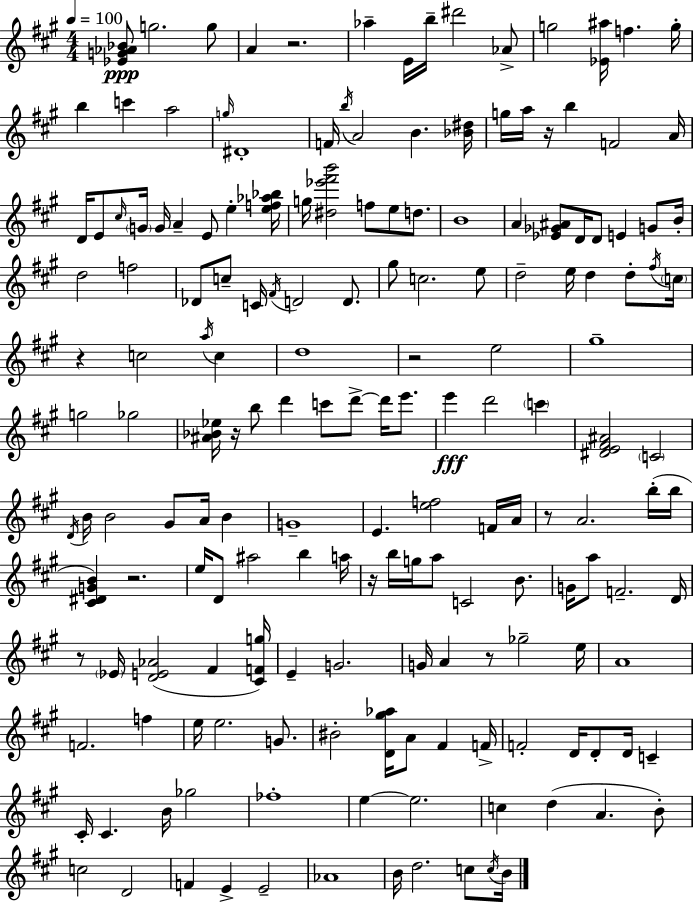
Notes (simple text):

[Eb4,G4,Ab4,Bb4]/e G5/h. G5/e A4/q R/h. Ab5/q E4/s B5/s D#6/h Ab4/e G5/h [Eb4,A#5]/s F5/q. G5/s B5/q C6/q A5/h {G5/s} D#4/w F4/s {B5/s} A4/h B4/q. [Bb4,D#5]/s G5/s A5/s R/s B5/q F4/h A4/s D4/s E4/e {C#5/s} G4/s G4/s A4/q E4/e E5/q [E5,F5,Ab5,Bb5]/s G5/s [D#5,Eb6,F#6,B6]/h F5/e E5/e D5/e. B4/w A4/q [Eb4,Gb4,A#4]/e D4/s D4/e E4/q G4/e B4/s D5/h F5/h Db4/e C5/e C4/s {F#4/s} D4/h D4/e. G#5/e C5/h. E5/e D5/h E5/s D5/q D5/e {F#5/s} C5/s R/q C5/h {A5/s} C5/q D5/w R/h E5/h G#5/w G5/h Gb5/h [A#4,Bb4,Eb5]/s R/s B5/e D6/q C6/e D6/e D6/s E6/e. E6/q D6/h C6/q [D#4,E4,F#4,A#4]/h C4/h {D4/s} B4/s B4/h G#4/e A4/s B4/q G4/w E4/q. [E5,F5]/h F4/s A4/s R/e A4/h. B5/s B5/s [C#4,D#4,G4,B4]/q R/h. E5/s D4/e A#5/h B5/q A5/s R/s B5/s G5/s A5/e C4/h B4/e. G4/s A5/e F4/h. D4/s R/e Eb4/s [D4,E4,Ab4]/h F#4/q [C#4,F4,G5]/s E4/q G4/h. G4/s A4/q R/e Gb5/h E5/s A4/w F4/h. F5/q E5/s E5/h. G4/e. B#4/h [D4,G#5,Ab5]/s A4/e F#4/q F4/s F4/h D4/s D4/e D4/s C4/q C#4/s C#4/q. B4/s Gb5/h Fb5/w E5/q E5/h. C5/q D5/q A4/q. B4/e C5/h D4/h F4/q E4/q E4/h Ab4/w B4/s D5/h. C5/e {C5/s} B4/s